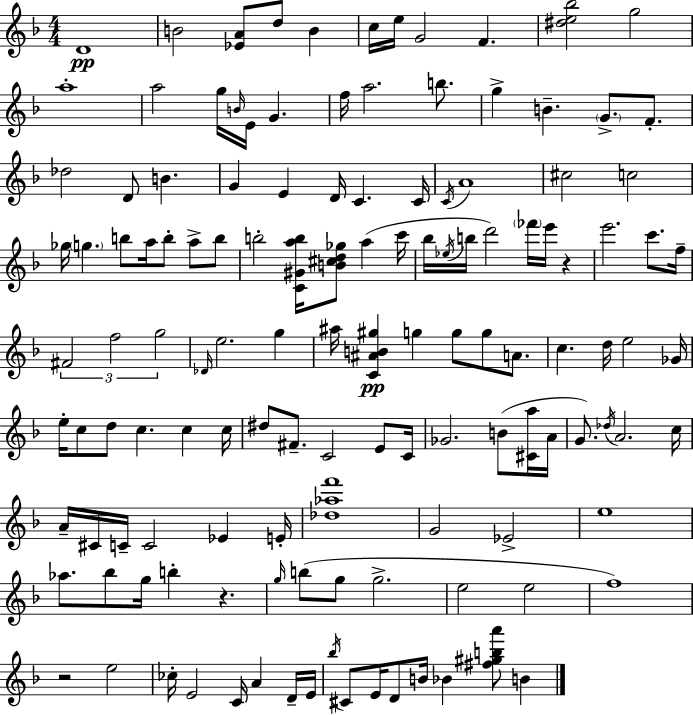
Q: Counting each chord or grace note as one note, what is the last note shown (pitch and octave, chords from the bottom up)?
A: B4